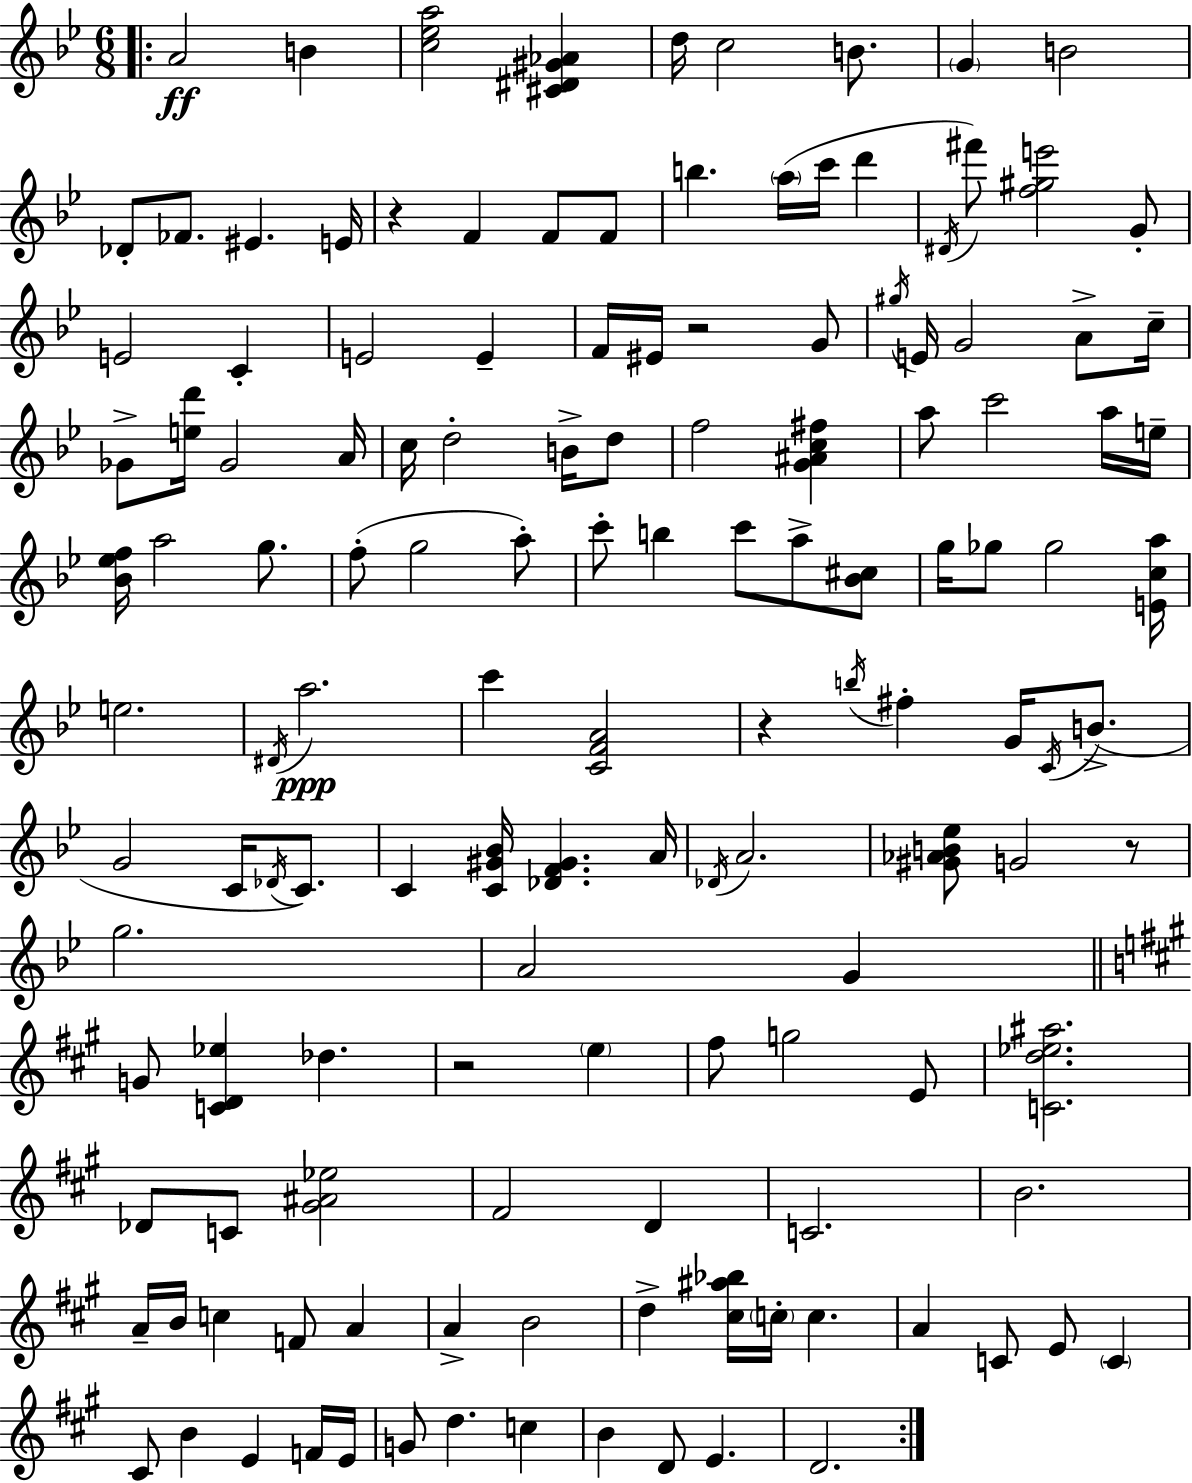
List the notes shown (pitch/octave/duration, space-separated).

A4/h B4/q [C5,Eb5,A5]/h [C#4,D#4,G#4,Ab4]/q D5/s C5/h B4/e. G4/q B4/h Db4/e Fb4/e. E#4/q. E4/s R/q F4/q F4/e F4/e B5/q. A5/s C6/s D6/q {D#4/s} F#6/e [F5,G#5,E6]/h G4/e E4/h C4/q E4/h E4/q F4/s E#4/s R/h G4/e {G#5/s} E4/s G4/h A4/e C5/s Gb4/e [E5,D6]/s Gb4/h A4/s C5/s D5/h B4/s D5/e F5/h [G4,A#4,C5,F#5]/q A5/e C6/h A5/s E5/s [Bb4,Eb5,F5]/s A5/h G5/e. F5/e G5/h A5/e C6/e B5/q C6/e A5/e [Bb4,C#5]/e G5/s Gb5/e Gb5/h [E4,C5,A5]/s E5/h. {D#4/s} A5/h. C6/q [C4,F4,A4]/h R/q {B5/s} F#5/q G4/s {C4/s} B4/e. G4/h C4/s {Db4/s} C4/e. C4/q [C4,G#4,Bb4]/s [Db4,F4,G#4]/q. A4/s {Db4/s} A4/h. [G#4,Ab4,B4,Eb5]/e G4/h R/e G5/h. A4/h G4/q G4/e [C4,D4,Eb5]/q Db5/q. R/h E5/q F#5/e G5/h E4/e [C4,D5,Eb5,A#5]/h. Db4/e C4/e [G#4,A#4,Eb5]/h F#4/h D4/q C4/h. B4/h. A4/s B4/s C5/q F4/e A4/q A4/q B4/h D5/q [C#5,A#5,Bb5]/s C5/s C5/q. A4/q C4/e E4/e C4/q C#4/e B4/q E4/q F4/s E4/s G4/e D5/q. C5/q B4/q D4/e E4/q. D4/h.